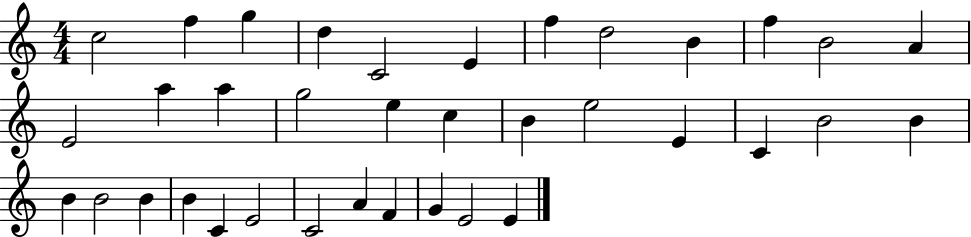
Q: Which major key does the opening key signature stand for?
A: C major